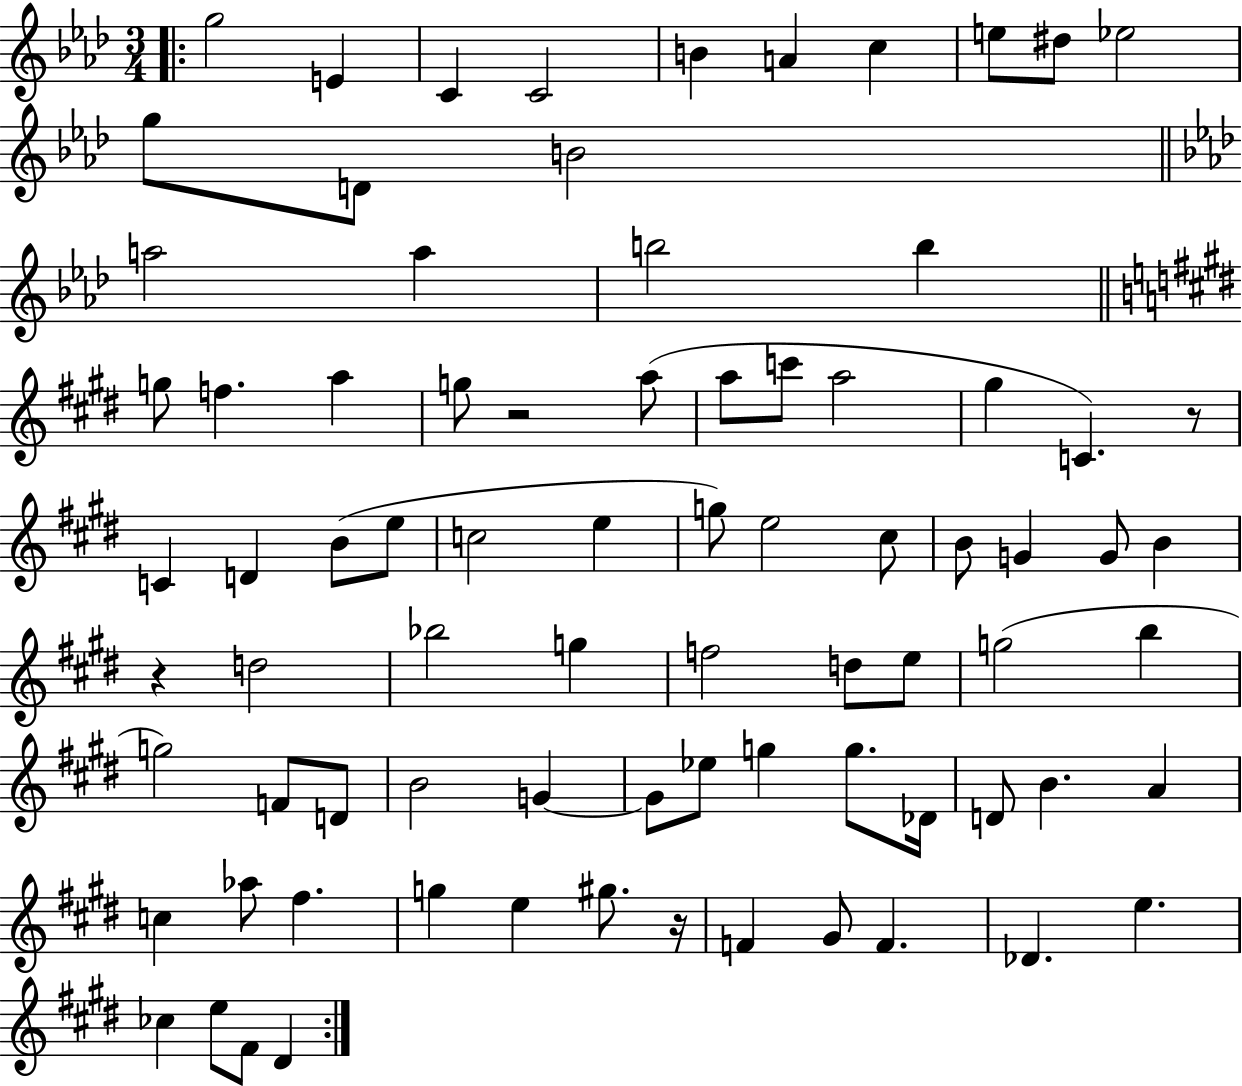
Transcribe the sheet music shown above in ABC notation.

X:1
T:
M:3/4
L:1/8
K:Ab
|: g4 =E2 | C2 C4 | =B2 =A2 c2 | =e ^d _e4 |
g =D =B4 ||
K:Fm
=a4 =a2 | =b4 =b2 ||
K:E
=g =f3 a2 | =g z4 (a | a =c' a4 | g2 =C3) z |
=C2 =D2 (B e | =c4 e2 | =g) e4 c | B =G2 =G B2 |
z2 =d4 | _b4 =g2 | =f4 =d e | (=g4 b2 |
=g4) =F =D | B4 =G2- | =G _e =g2 =g3/2 _D/2 | =D B3 A2 |
=c2 _a f3 | =g2 e2 ^g3/2 z/2 | =F2 G =F3 | _D3 e3 |
_c2 e F D2 :|